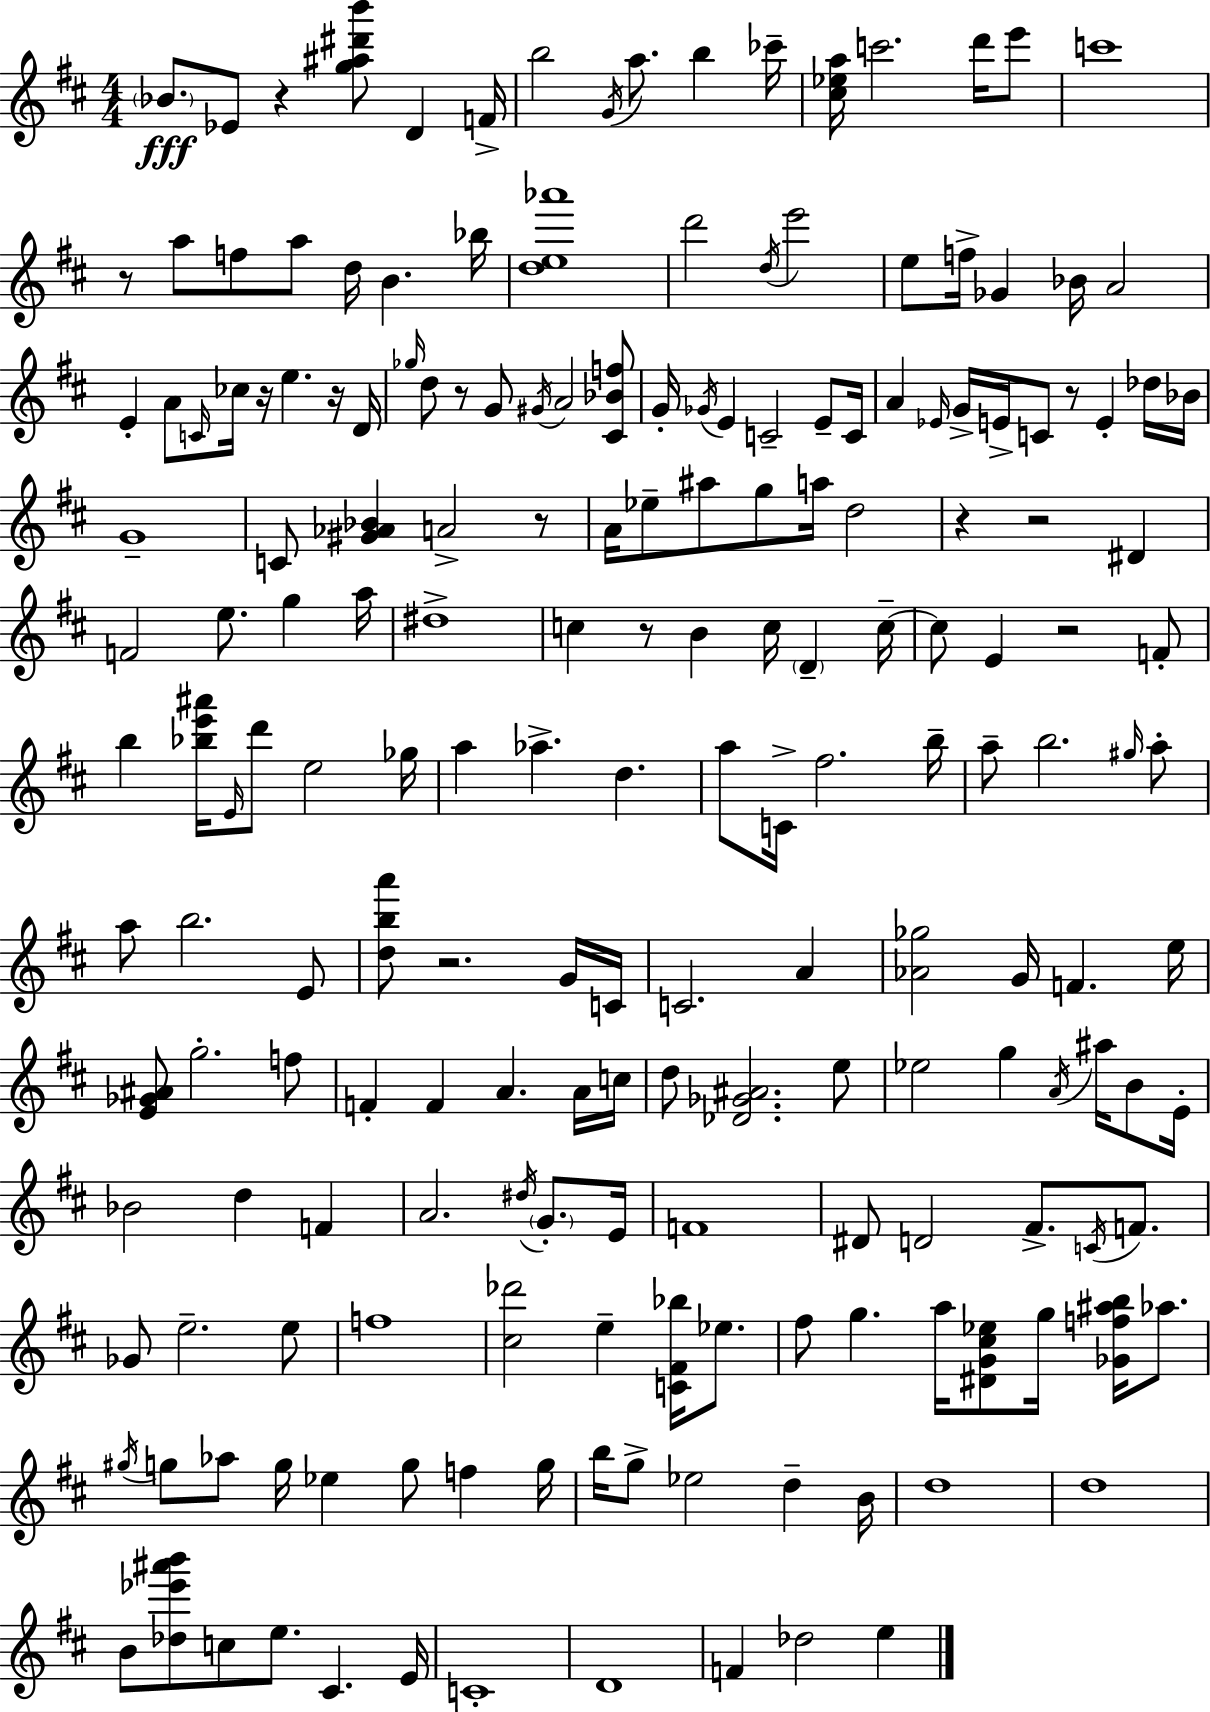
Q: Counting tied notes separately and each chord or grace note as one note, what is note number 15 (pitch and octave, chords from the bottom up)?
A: C6